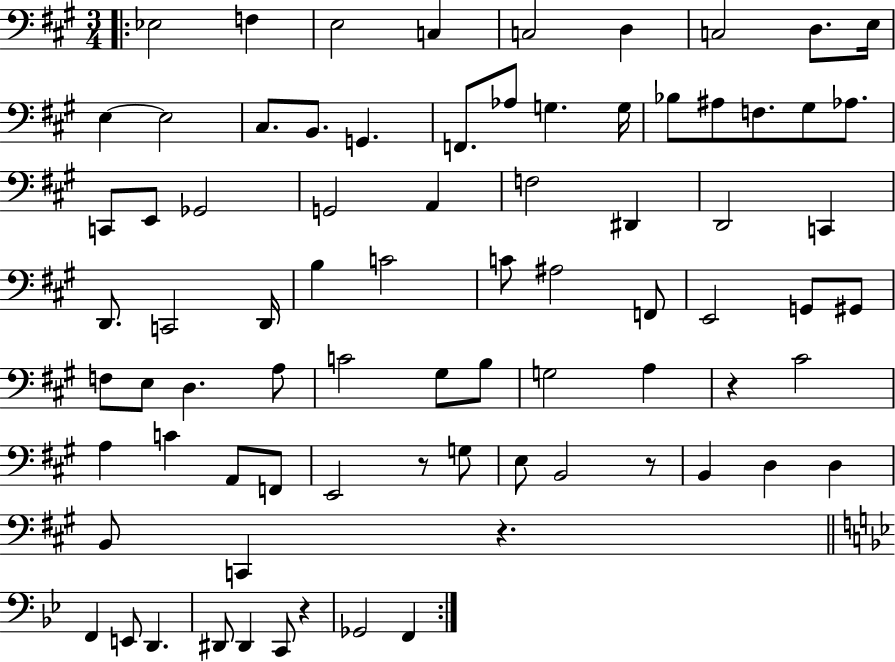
{
  \clef bass
  \numericTimeSignature
  \time 3/4
  \key a \major
  \repeat volta 2 { \bar ".|:" ees2 f4 | e2 c4 | c2 d4 | c2 d8. e16 | \break e4~ e2 | cis8. b,8. g,4. | f,8. aes8 g4. g16 | bes8 ais8 f8. gis8 aes8. | \break c,8 e,8 ges,2 | g,2 a,4 | f2 dis,4 | d,2 c,4 | \break d,8. c,2 d,16 | b4 c'2 | c'8 ais2 f,8 | e,2 g,8 gis,8 | \break f8 e8 d4. a8 | c'2 gis8 b8 | g2 a4 | r4 cis'2 | \break a4 c'4 a,8 f,8 | e,2 r8 g8 | e8 b,2 r8 | b,4 d4 d4 | \break b,8 c,4 r4. | \bar "||" \break \key bes \major f,4 e,8 d,4. | dis,8 dis,4 c,8 r4 | ges,2 f,4 | }
}